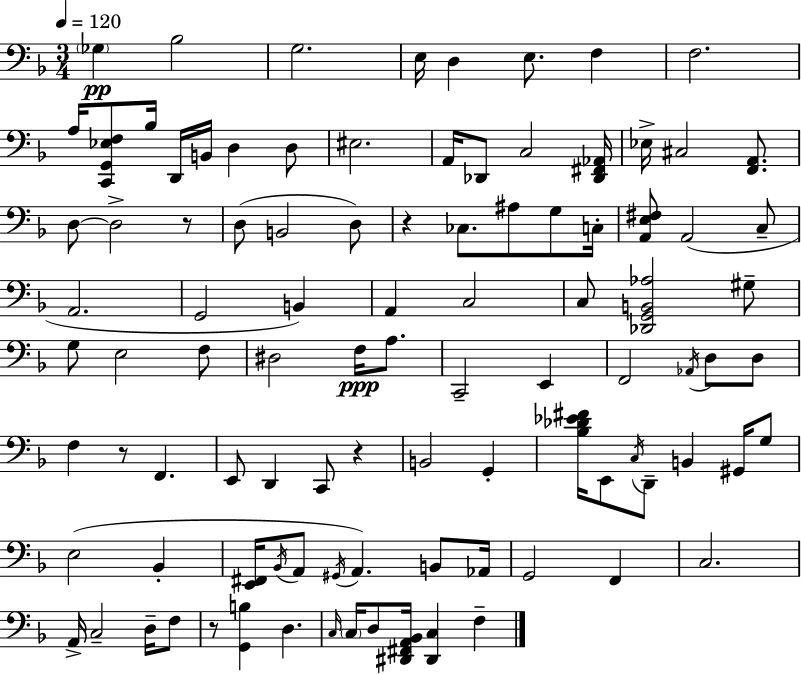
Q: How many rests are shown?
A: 5